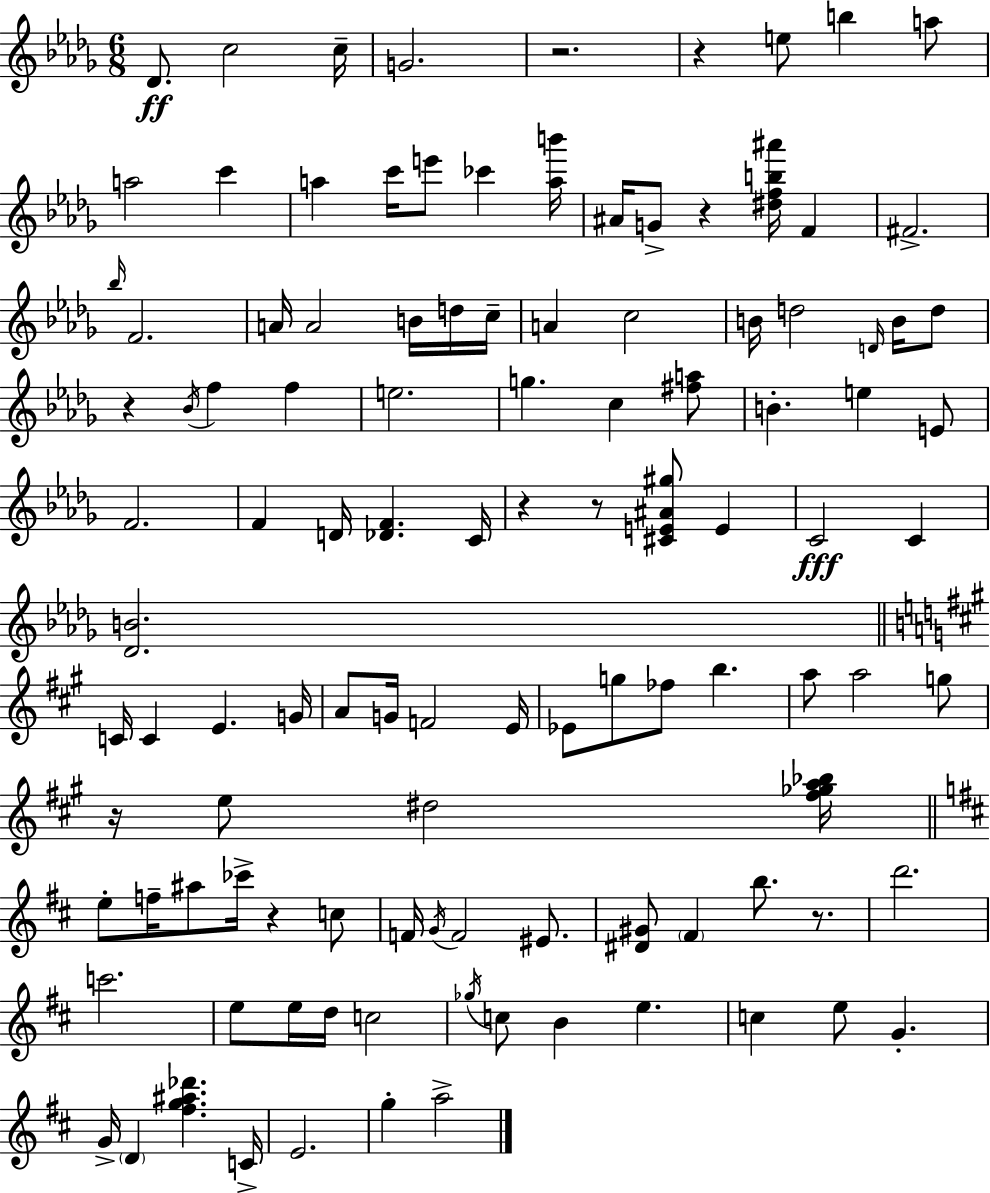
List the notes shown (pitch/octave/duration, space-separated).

Db4/e. C5/h C5/s G4/h. R/h. R/q E5/e B5/q A5/e A5/h C6/q A5/q C6/s E6/e Cb6/q [A5,B6]/s A#4/s G4/e R/q [D#5,F5,B5,A#6]/s F4/q F#4/h. {Bb5/s} F4/h. A4/s A4/h B4/s D5/s C5/s A4/q C5/h B4/s D5/h {D4/s} B4/s D5/e R/q {Bb4/s} F5/q F5/q E5/h. G5/q. C5/q [F#5,A5]/e B4/q. E5/q E4/e F4/h. F4/q D4/s [Db4,F4]/q. C4/s R/q R/e [C#4,E4,A#4,G#5]/e E4/q C4/h C4/q [Db4,B4]/h. C4/s C4/q E4/q. G4/s A4/e G4/s F4/h E4/s Eb4/e G5/e Fb5/e B5/q. A5/e A5/h G5/e R/s E5/e D#5/h [F#5,Gb5,A5,Bb5]/s E5/e F5/s A#5/e Cb6/s R/q C5/e F4/s {G4/s} F4/h E#4/e. [D#4,G#4]/e F#4/q B5/e. R/e. D6/h. C6/h. E5/e E5/s D5/s C5/h {Gb5/s} C5/e B4/q E5/q. C5/q E5/e G4/q. G4/s D4/q [F#5,G5,A#5,Db6]/q. C4/s E4/h. G5/q A5/h